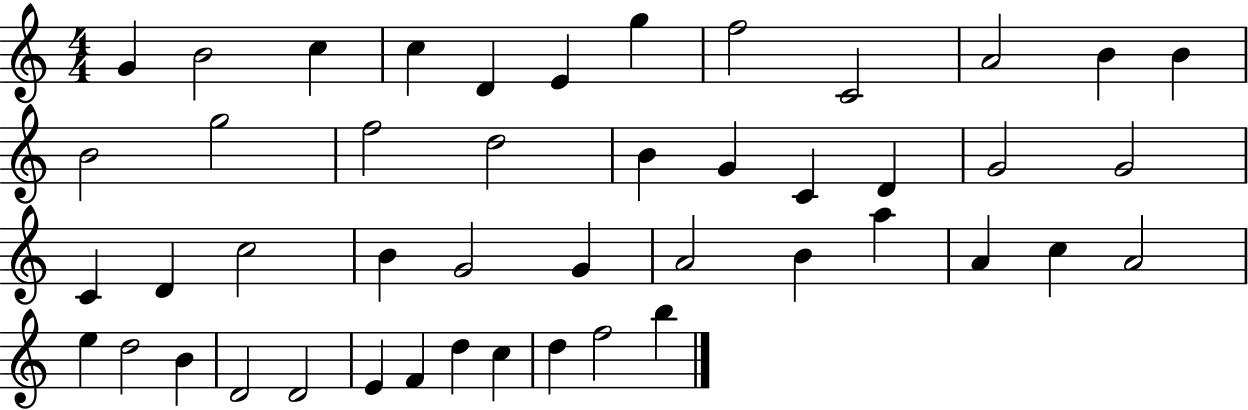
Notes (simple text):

G4/q B4/h C5/q C5/q D4/q E4/q G5/q F5/h C4/h A4/h B4/q B4/q B4/h G5/h F5/h D5/h B4/q G4/q C4/q D4/q G4/h G4/h C4/q D4/q C5/h B4/q G4/h G4/q A4/h B4/q A5/q A4/q C5/q A4/h E5/q D5/h B4/q D4/h D4/h E4/q F4/q D5/q C5/q D5/q F5/h B5/q